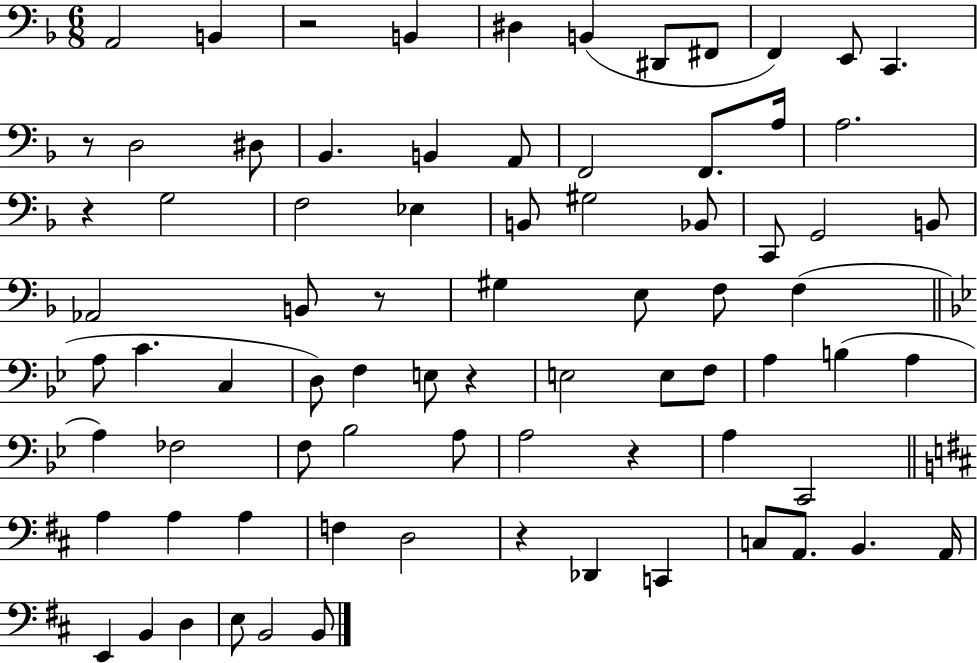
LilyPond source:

{
  \clef bass
  \numericTimeSignature
  \time 6/8
  \key f \major
  a,2 b,4 | r2 b,4 | dis4 b,4( dis,8 fis,8 | f,4) e,8 c,4. | \break r8 d2 dis8 | bes,4. b,4 a,8 | f,2 f,8. a16 | a2. | \break r4 g2 | f2 ees4 | b,8 gis2 bes,8 | c,8 g,2 b,8 | \break aes,2 b,8 r8 | gis4 e8 f8 f4( | \bar "||" \break \key bes \major a8 c'4. c4 | d8) f4 e8 r4 | e2 e8 f8 | a4 b4( a4 | \break a4) fes2 | f8 bes2 a8 | a2 r4 | a4 c,2 | \break \bar "||" \break \key d \major a4 a4 a4 | f4 d2 | r4 des,4 c,4 | c8 a,8. b,4. a,16 | \break e,4 b,4 d4 | e8 b,2 b,8 | \bar "|."
}